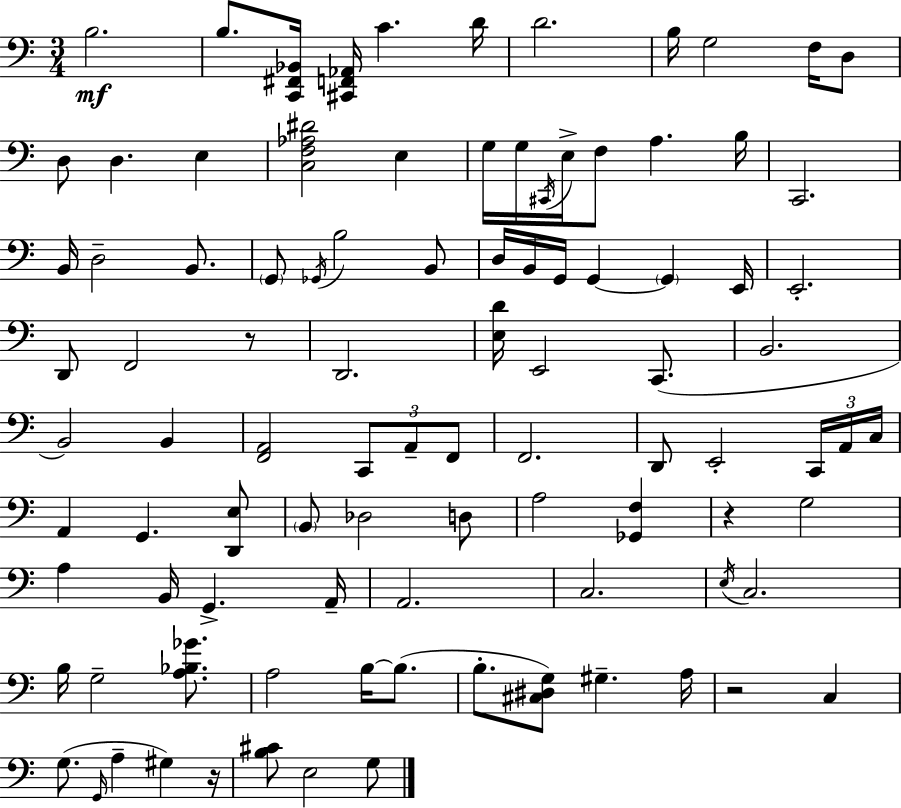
{
  \clef bass
  \numericTimeSignature
  \time 3/4
  \key a \minor
  b2.\mf | b8. <c, fis, bes,>16 <cis, f, aes,>16 c'4. d'16 | d'2. | b16 g2 f16 d8 | \break d8 d4. e4 | <c f aes dis'>2 e4 | g16 g16 \acciaccatura { cis,16 } e16-> f8 a4. b16 | c,2. | \break b,16 d2-- b,8. | \parenthesize g,8 \acciaccatura { ges,16 } b2 b,8 | d16 b,16 g,16 g,4~ \parenthesize g,4 e,16 | e,2.-. | \break d,8 f,2 r8 | d,2. | <e d'>16 e,2 c,8.( | b,2. | \break b,2) b,4 | <f, a,>2 \tuplet 3/2 { c,8 a,8-- f,8 } | f,2. | d,8 e,2-. \tuplet 3/2 { c,16 a,16 c16 } | \break a,4 g,4. <d, e>8 | \parenthesize b,8 des2 d8 | a2 <ges, f>4 | r4 g2 | \break a4 b,16 g,4.-> a,16-- | a,2. | c2. | \acciaccatura { e16 } c2. | \break b16 g2-- <a bes ges'>8. | a2 b16~ b8.( | b8.-. <cis dis g>8) gis4.-- a16 | r2 c4 | \break g8.( \grace { g,16 } a4-- gis4) r16 | <b cis'>8 e2 g8 | \bar "|."
}